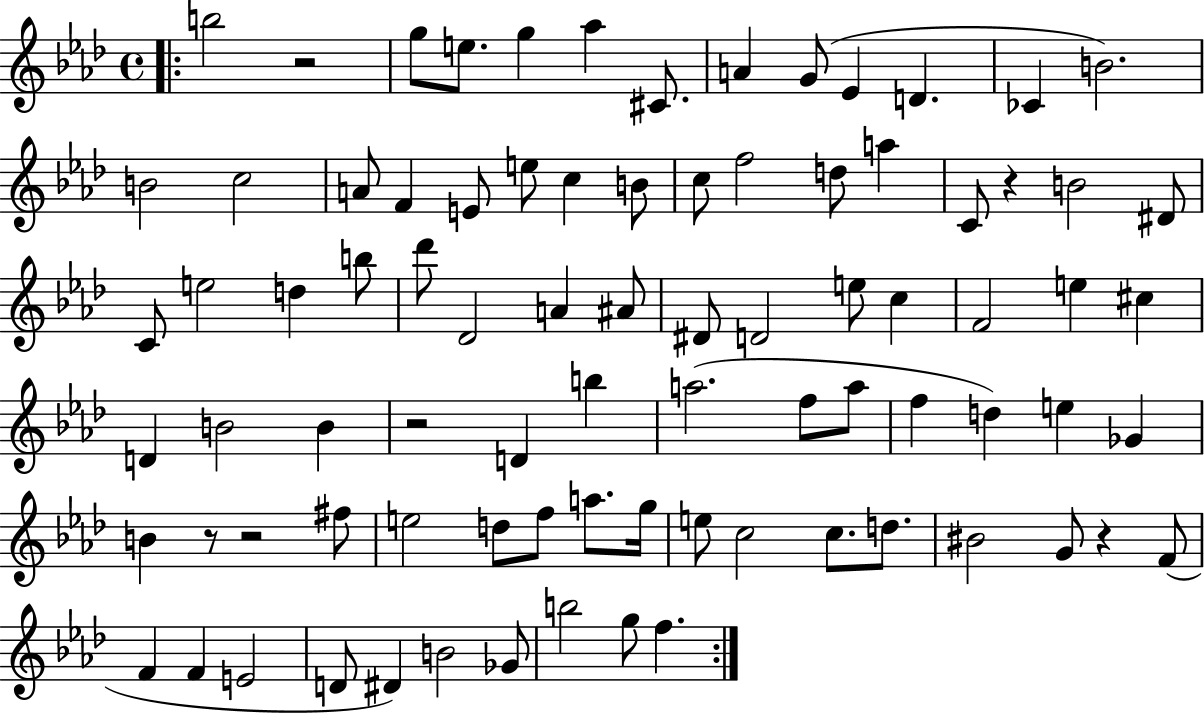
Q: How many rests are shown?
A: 6